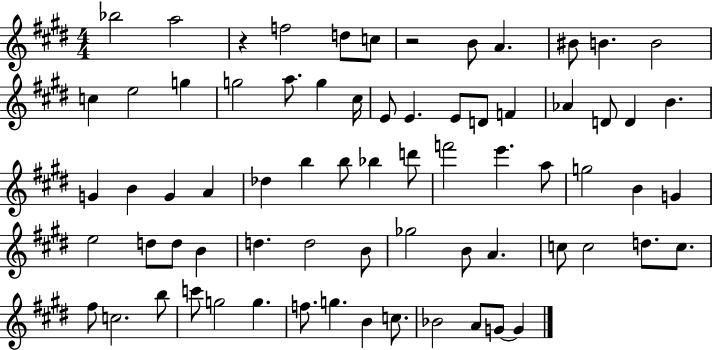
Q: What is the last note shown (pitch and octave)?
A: G4